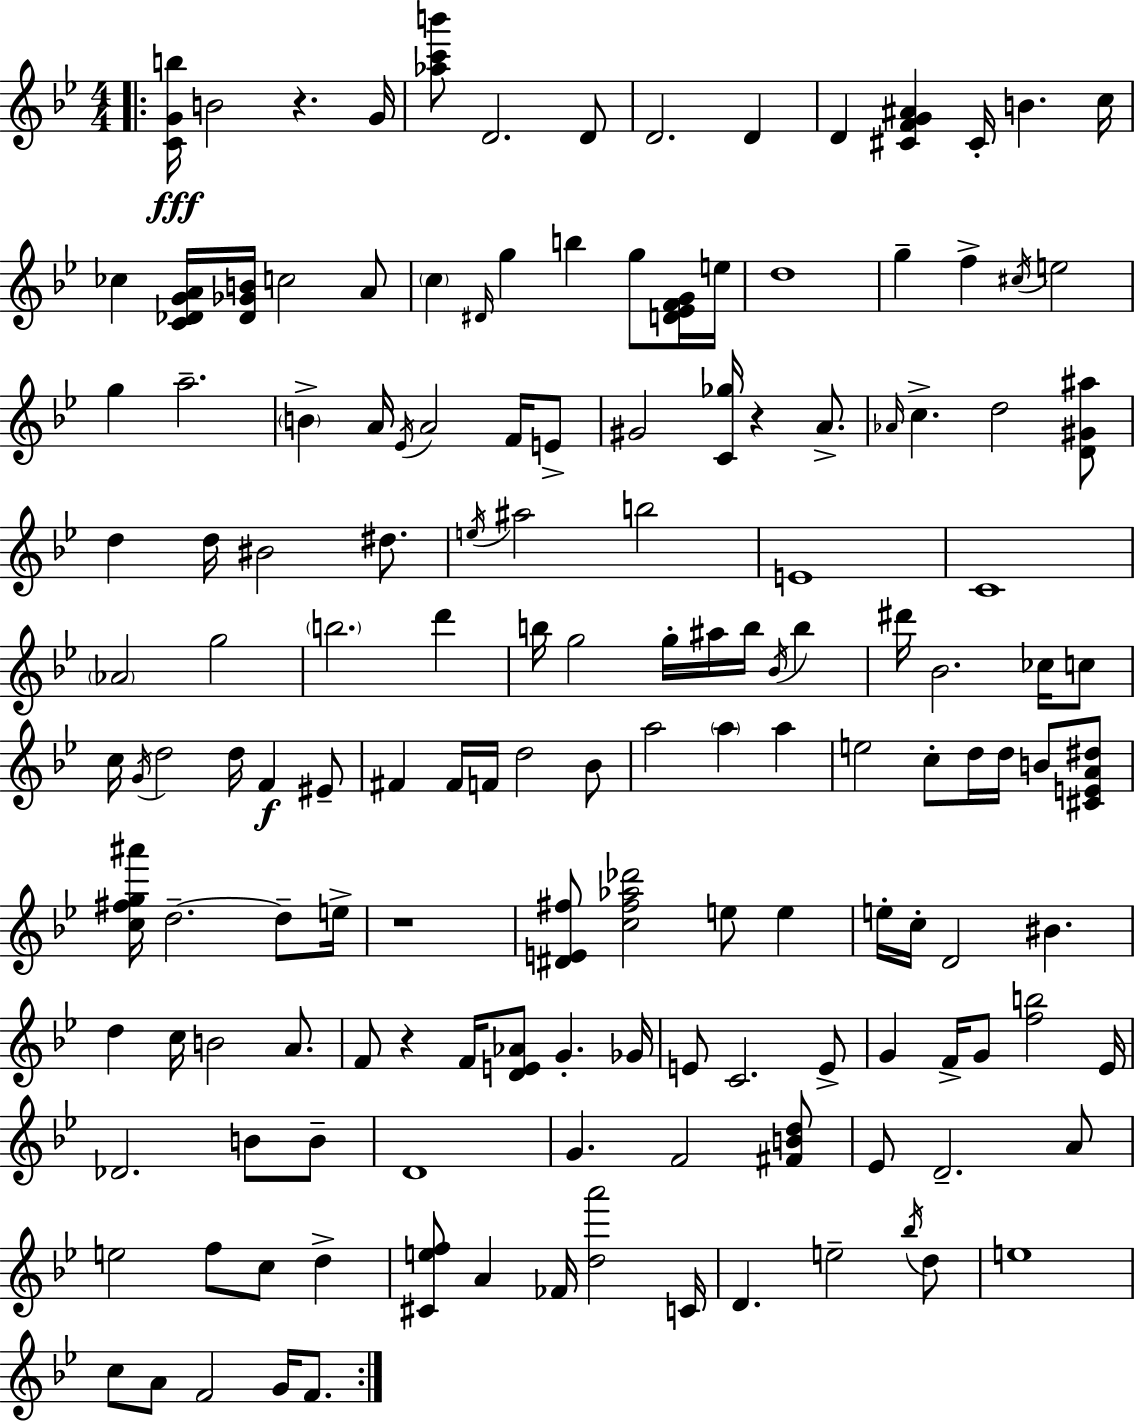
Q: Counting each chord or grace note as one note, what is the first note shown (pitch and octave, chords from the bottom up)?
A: [C4,G4,B5]